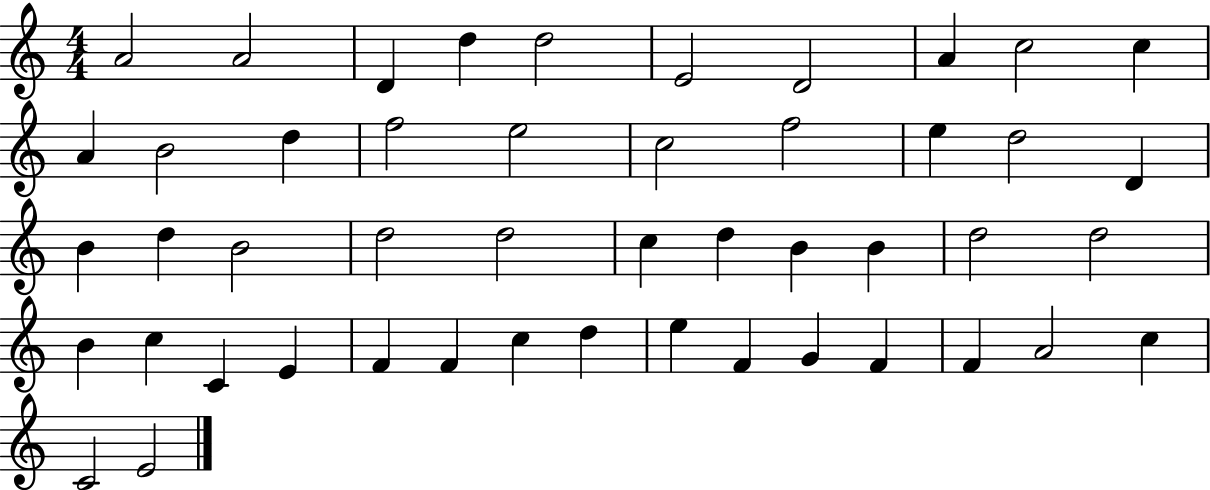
A4/h A4/h D4/q D5/q D5/h E4/h D4/h A4/q C5/h C5/q A4/q B4/h D5/q F5/h E5/h C5/h F5/h E5/q D5/h D4/q B4/q D5/q B4/h D5/h D5/h C5/q D5/q B4/q B4/q D5/h D5/h B4/q C5/q C4/q E4/q F4/q F4/q C5/q D5/q E5/q F4/q G4/q F4/q F4/q A4/h C5/q C4/h E4/h